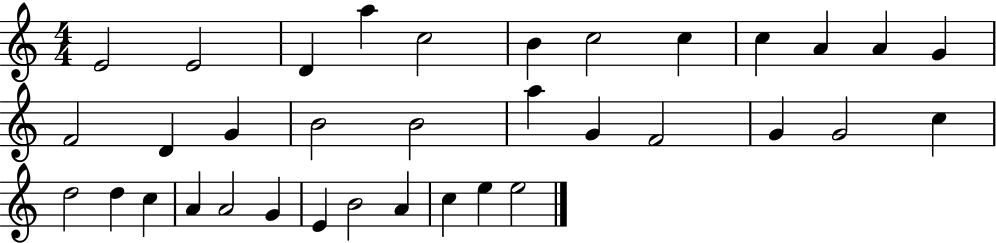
E4/h E4/h D4/q A5/q C5/h B4/q C5/h C5/q C5/q A4/q A4/q G4/q F4/h D4/q G4/q B4/h B4/h A5/q G4/q F4/h G4/q G4/h C5/q D5/h D5/q C5/q A4/q A4/h G4/q E4/q B4/h A4/q C5/q E5/q E5/h